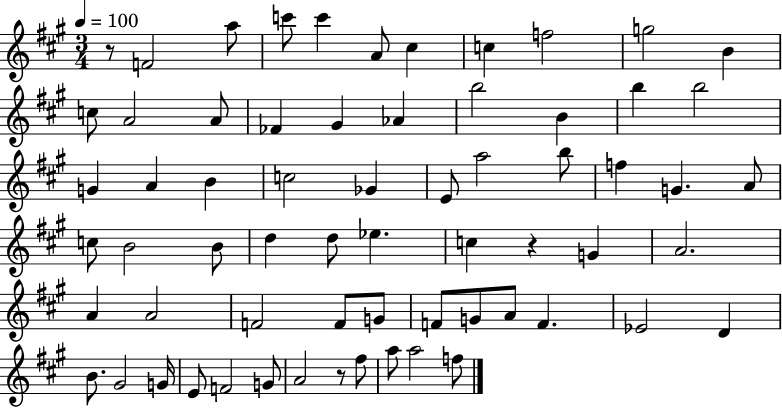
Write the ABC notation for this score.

X:1
T:
M:3/4
L:1/8
Q:1/4=100
K:A
z =F4 a | =c' =c'2 A ^c2 | =c2 =f4 | =g4 B2 |
=c A4 A | _F2 G2 _A2 | b4 B2 | b2 b4 |
=G2 A2 B2 | =c4 _G2 | E a4 b | =f2 =G3 A |
=c B4 B | d2 d _e3 | =c2 z2 =G2 | A6 |
A2 A4 | =F4 =F =G | =F =G A =F3 | _E4 D2 |
B3/2 G4 =G/2 | E =F4 =G | A4 z f | a a4 =f |]